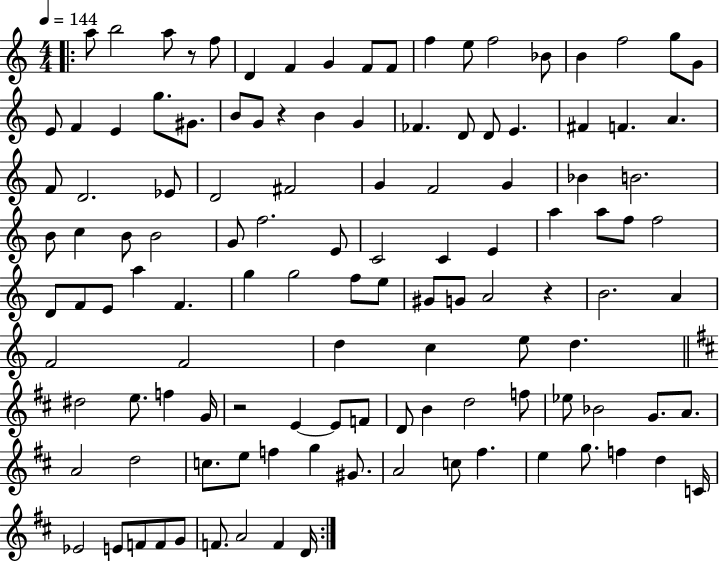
{
  \clef treble
  \numericTimeSignature
  \time 4/4
  \key c \major
  \tempo 4 = 144
  \repeat volta 2 { \bar ".|:" a''8 b''2 a''8 r8 f''8 | d'4 f'4 g'4 f'8 f'8 | f''4 e''8 f''2 bes'8 | b'4 f''2 g''8 g'8 | \break e'8 f'4 e'4 g''8. gis'8. | b'8 g'8 r4 b'4 g'4 | fes'4. d'8 d'8 e'4. | fis'4 f'4. a'4. | \break f'8 d'2. ees'8 | d'2 fis'2 | g'4 f'2 g'4 | bes'4 b'2. | \break b'8 c''4 b'8 b'2 | g'8 f''2. e'8 | c'2 c'4 e'4 | a''4 a''8 f''8 f''2 | \break d'8 f'8 e'8 a''4 f'4. | g''4 g''2 f''8 e''8 | gis'8 g'8 a'2 r4 | b'2. a'4 | \break f'2 f'2 | d''4 c''4 e''8 d''4. | \bar "||" \break \key b \minor dis''2 e''8. f''4 g'16 | r2 e'4~ e'8 f'8 | d'8 b'4 d''2 f''8 | ees''8 bes'2 g'8. a'8. | \break a'2 d''2 | c''8. e''8 f''4 g''4 gis'8. | a'2 c''8 fis''4. | e''4 g''8. f''4 d''4 c'16 | \break ees'2 e'8 f'8 f'8 g'8 | f'8. a'2 f'4 d'16 | }
}